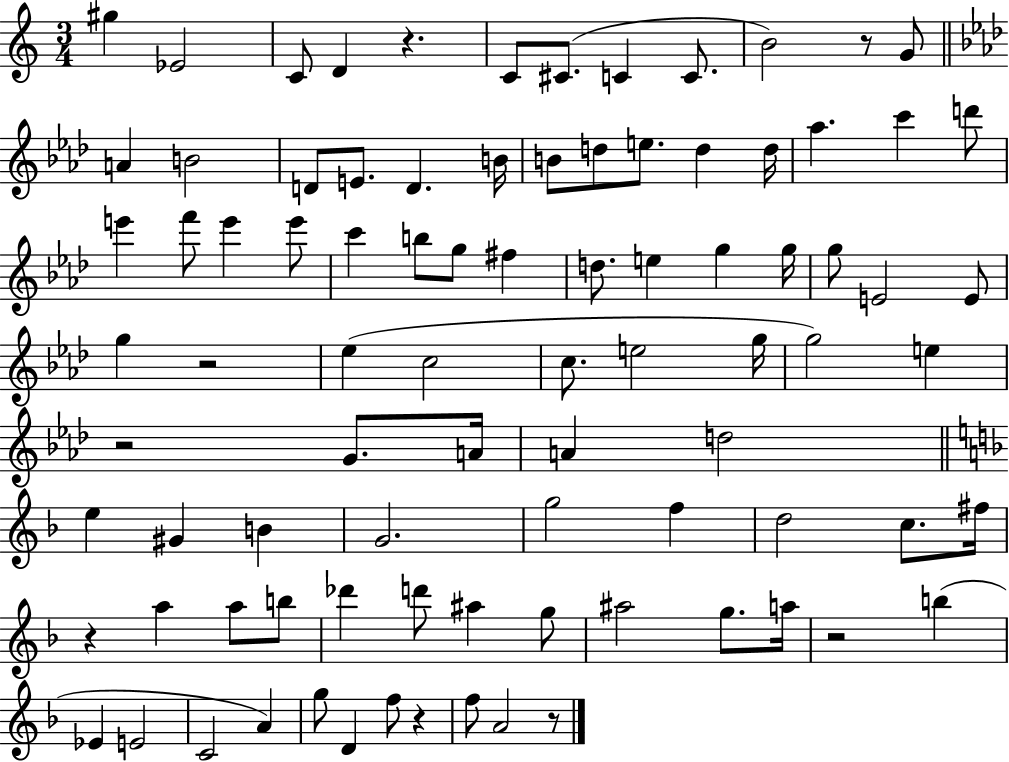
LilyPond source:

{
  \clef treble
  \numericTimeSignature
  \time 3/4
  \key c \major
  gis''4 ees'2 | c'8 d'4 r4. | c'8 cis'8.( c'4 c'8. | b'2) r8 g'8 | \break \bar "||" \break \key aes \major a'4 b'2 | d'8 e'8. d'4. b'16 | b'8 d''8 e''8. d''4 d''16 | aes''4. c'''4 d'''8 | \break e'''4 f'''8 e'''4 e'''8 | c'''4 b''8 g''8 fis''4 | d''8. e''4 g''4 g''16 | g''8 e'2 e'8 | \break g''4 r2 | ees''4( c''2 | c''8. e''2 g''16 | g''2) e''4 | \break r2 g'8. a'16 | a'4 d''2 | \bar "||" \break \key f \major e''4 gis'4 b'4 | g'2. | g''2 f''4 | d''2 c''8. fis''16 | \break r4 a''4 a''8 b''8 | des'''4 d'''8 ais''4 g''8 | ais''2 g''8. a''16 | r2 b''4( | \break ees'4 e'2 | c'2 a'4) | g''8 d'4 f''8 r4 | f''8 a'2 r8 | \break \bar "|."
}